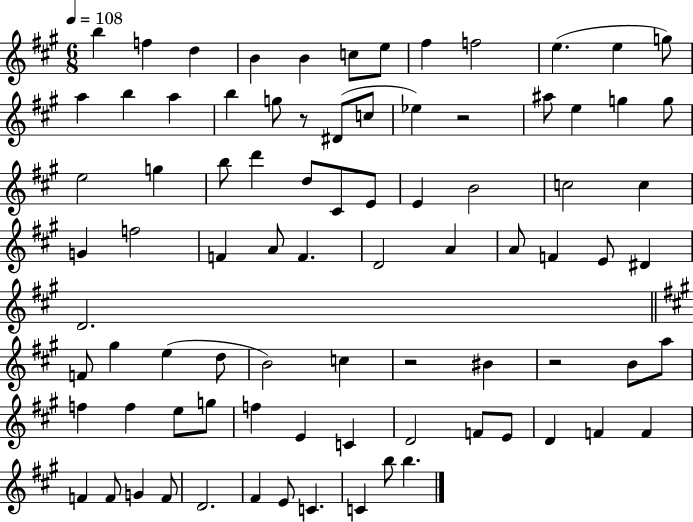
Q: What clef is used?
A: treble